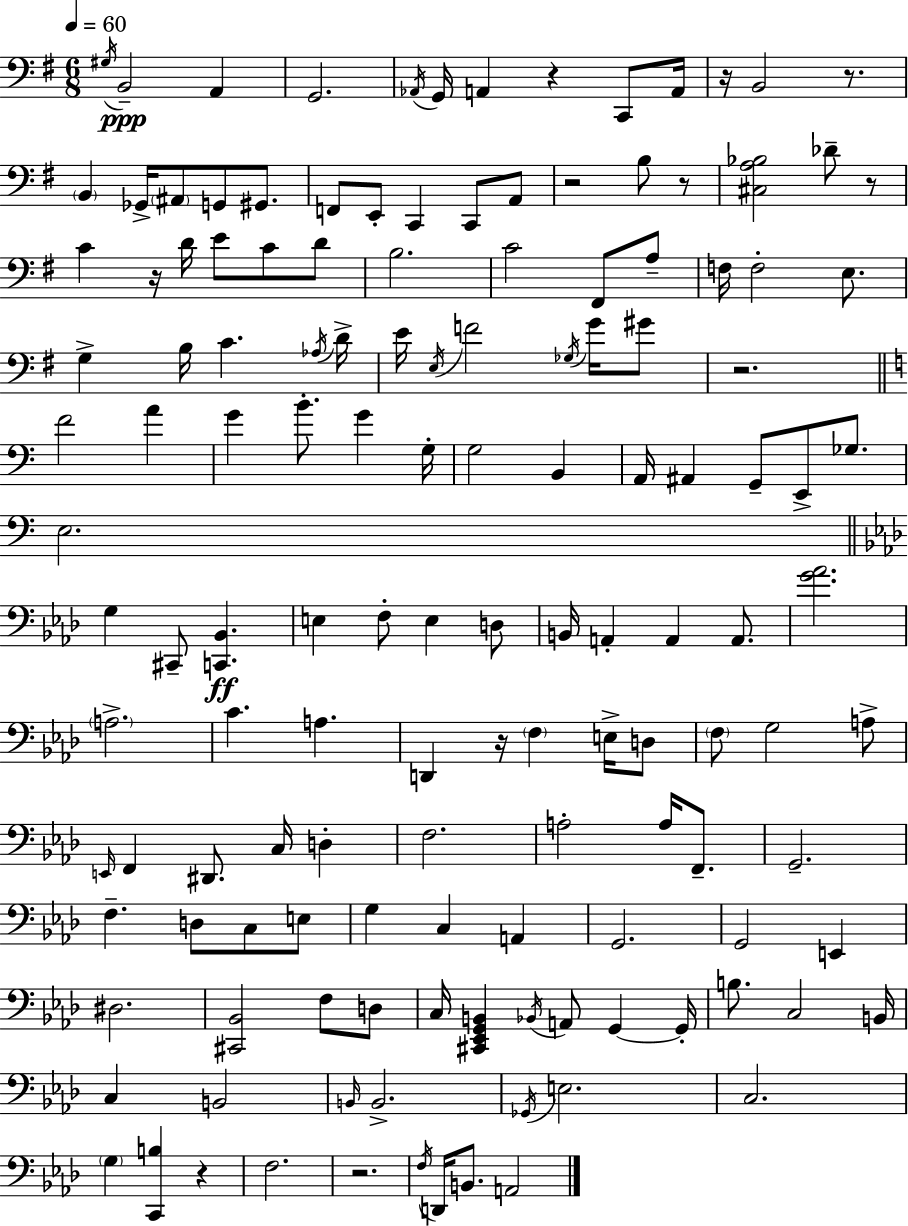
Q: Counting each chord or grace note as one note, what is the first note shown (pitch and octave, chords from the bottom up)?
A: G#3